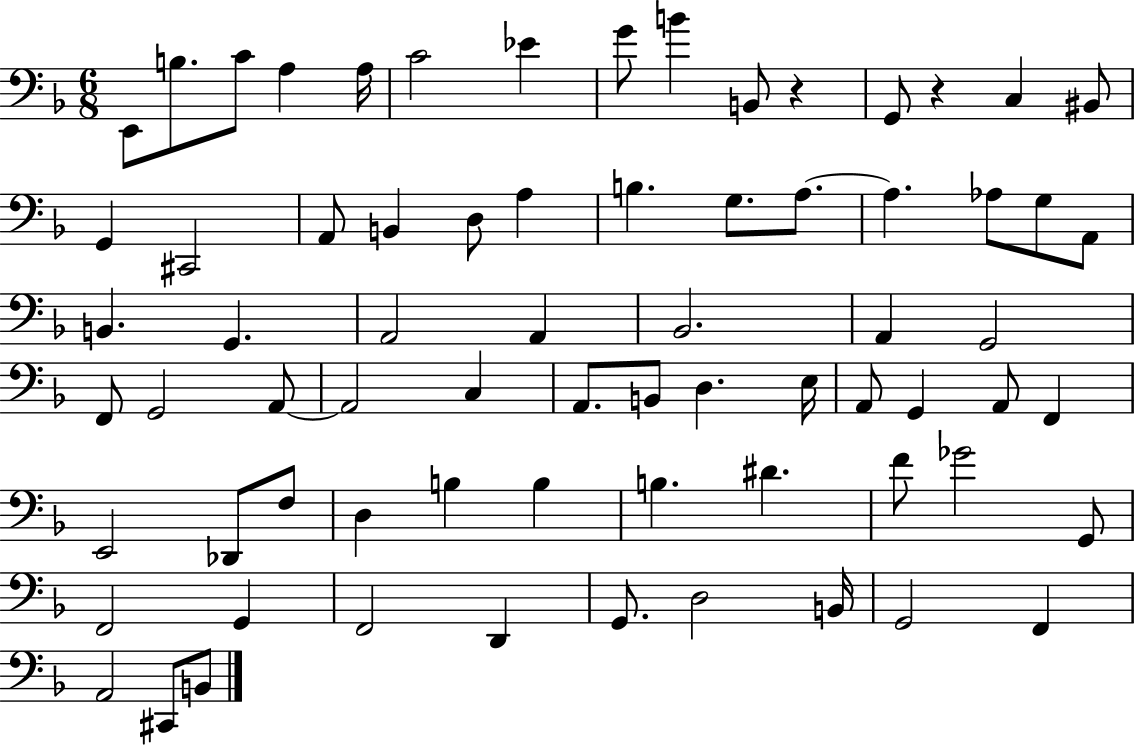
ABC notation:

X:1
T:
M:6/8
L:1/8
K:F clef=bass
E,, =B,3/2 C A,2 A,/2 | C4 _E2 | G =B2 =B,, z2 | G,, z2 C,2 ^B,, |
G,,2 ^C,,4 | A,, =B,,2 D, A,2 | =B,3 G,3/2 A,3/2- | A,3 _A, G, =A,, |
=B,,3 G,,3 | A,,4 A,,2 | B,,6 | A,,2 G,,4 |
F,, G,,4 A,,- | A,,4 C,2 | A,,3/2 =B,, D,3 E,/2 | A,, G,,2 A,, F,,2 |
E,,4 _D,, F, | D,2 =B,2 =B,2 | =B,3 ^D3 | F _G4 =G,, |
F,,4 G,,2 | F,,4 D,,2 | G,,3/2 D,4 =B,,/2 | G,,4 F,,2 |
A,,4 ^C,, =B,, |]